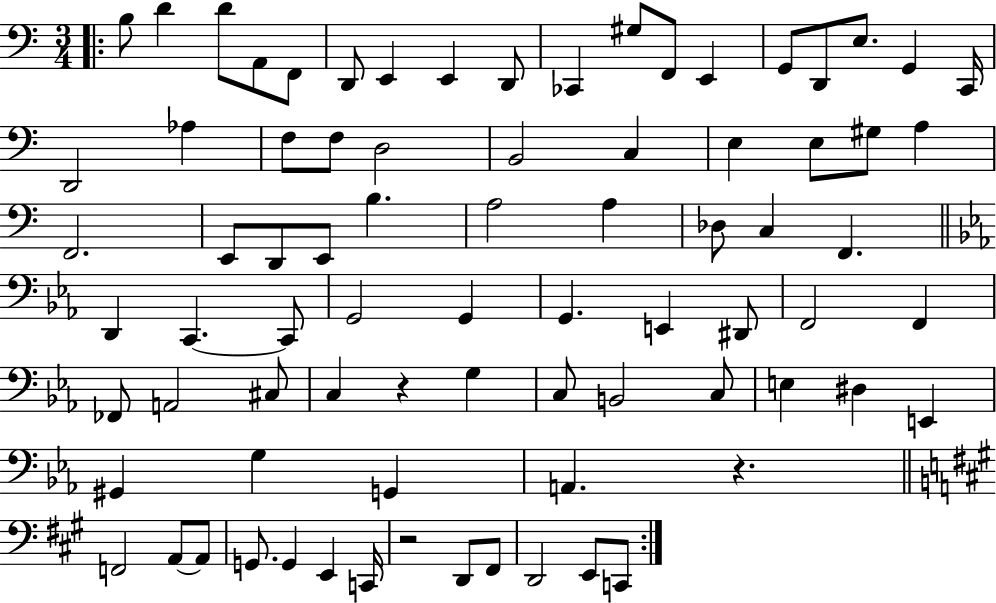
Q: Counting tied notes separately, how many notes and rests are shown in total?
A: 79